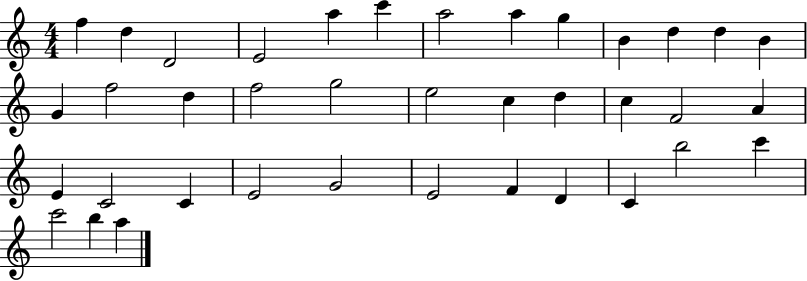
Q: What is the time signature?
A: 4/4